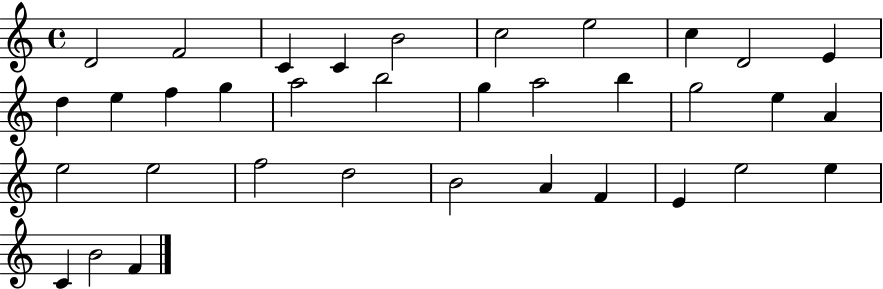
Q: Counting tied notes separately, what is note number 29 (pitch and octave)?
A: F4